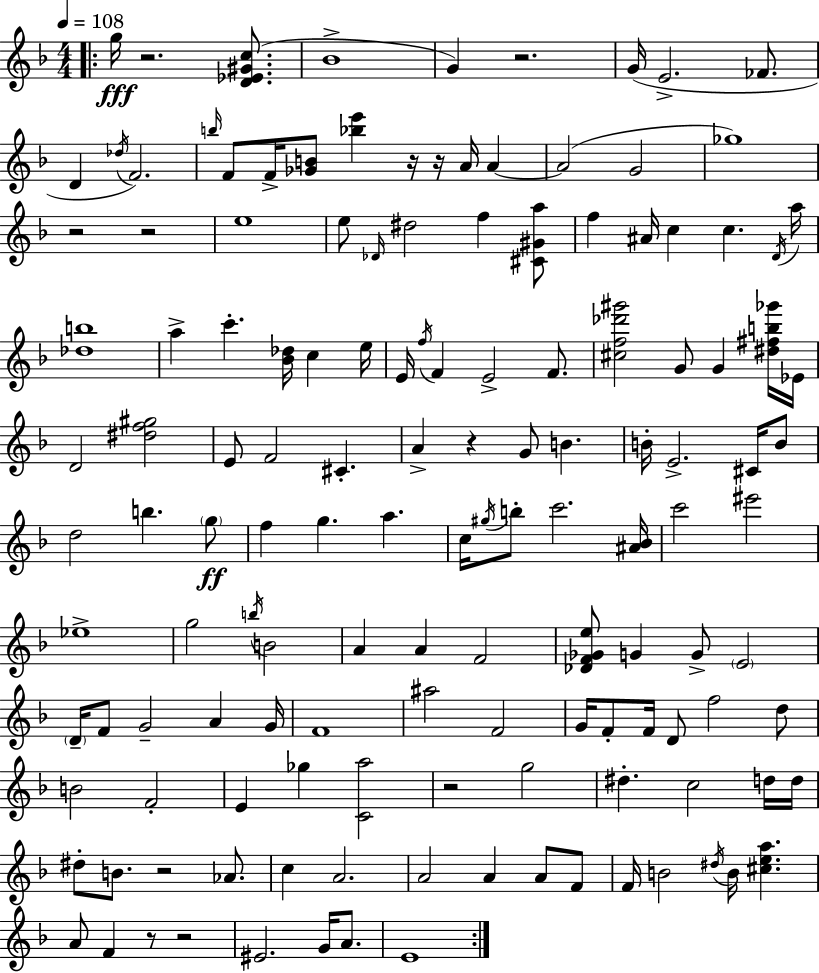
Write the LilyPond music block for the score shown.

{
  \clef treble
  \numericTimeSignature
  \time 4/4
  \key d \minor
  \tempo 4 = 108
  \repeat volta 2 { \bar ".|:" g''16\fff r2. <d' ees' gis' c''>8.( | bes'1-> | g'4) r2. | g'16( e'2.-> fes'8. | \break d'4 \acciaccatura { des''16 }) f'2. | \grace { b''16 } f'8 f'16-> <ges' b'>8 <bes'' e'''>4 r16 r16 a'16 a'4~ | a'2( g'2 | ges''1) | \break r2 r2 | e''1 | e''8 \grace { des'16 } dis''2 f''4 <cis' gis' a''>8 | f''4 ais'16 c''4 c''4. \acciaccatura { d'16 } a''16 | \break <des'' b''>1 | a''4-> c'''4.-. <bes' des''>16 c''4 e''16 | e'16 \acciaccatura { f''16 } f'4 e'2-> f'8. | <cis'' f'' des''' gis'''>2 g'8 g'4 <dis'' fis'' b'' ges'''>16 ees'16 | \break d'2 <dis'' f'' gis''>2 | e'8 f'2 cis'4.-. | a'4-> r4 g'8 b'4. | b'16-. e'2.-> cis'16 b'8 | \break d''2 b''4. \parenthesize g''8\ff | f''4 g''4. a''4. | c''16 \acciaccatura { gis''16 } b''8-. c'''2. <ais' bes'>16 | c'''2 eis'''2 | \break ees''1-> | g''2 \acciaccatura { b''16 } b'2 | a'4 a'4 f'2 | <des' f' ges' e''>8 g'4 g'8-> \parenthesize e'2 | \break \parenthesize d'16-- f'8 g'2-- a'4 g'16 | f'1 | ais''2 f'2 | g'16 f'8-. f'16 d'8 f''2 d''8 | \break b'2 f'2-. | e'4 ges''4 <c' a''>2 | r2 g''2 | dis''4.-. c''2 d''16 d''16 | \break dis''8-. b'8. r2 aes'8. | c''4 a'2. | a'2 a'4 a'8 f'8 | f'16 b'2 \acciaccatura { dis''16 } b'16 <cis'' e'' a''>4. | \break a'8 f'4 r8 r2 | eis'2. g'16 a'8. | e'1 | }
}